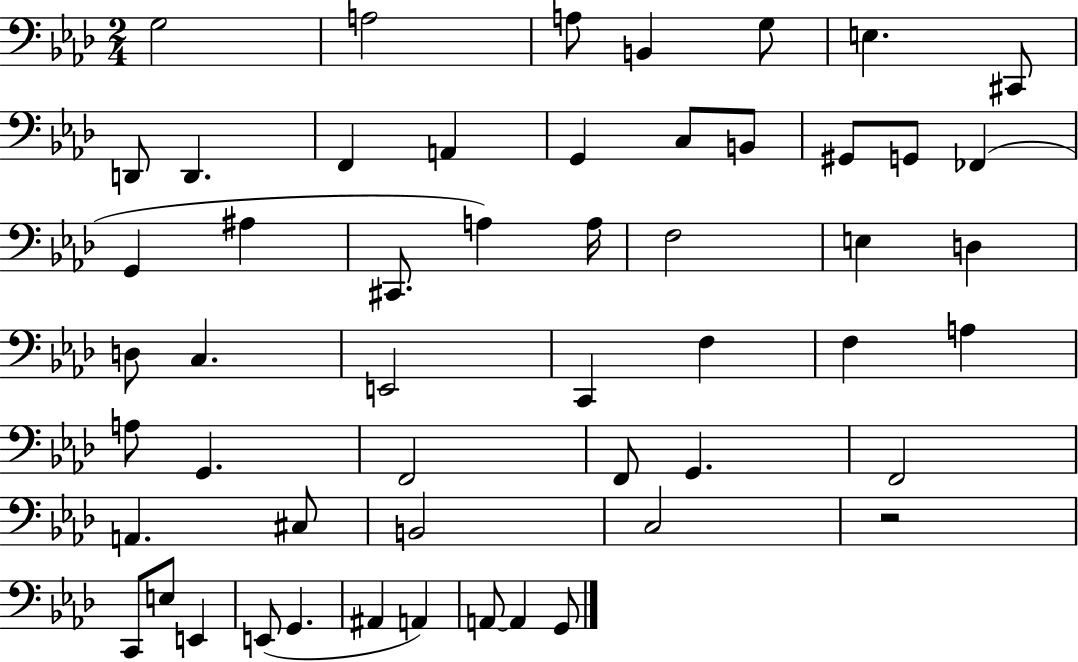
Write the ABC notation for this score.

X:1
T:
M:2/4
L:1/8
K:Ab clef=bass
G,4 | =A,4 | =A, =B,,2 G, | =E,3 ^C,, |
=D,, =D,,3 | F,,2 =A,,2 | G,,2 C, =B,, | ^G,, =G,, (_F,,2 |
G,,2 ^A,2 | ^C,,3/2 =A,2) =A,/2 | F,4 | =E,2 =D,2 |
=D, C,3 | =E,,4 | C,,2 F,2 | F,2 =A,2 |
=A, G,,3 | F,,4 | F,, G,,3 | F,,4 |
=A,,3 ^C, | =B,,4 | C,4 | z4 |
C,, =E, =E,,2 | (=E,, G,,3 | ^A,,2 =A,,2) | =A,,- =A,,2 G,, |]